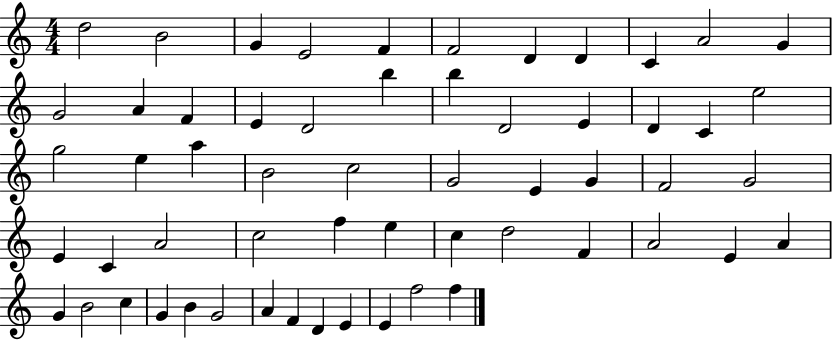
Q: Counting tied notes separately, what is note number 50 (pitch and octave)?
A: B4